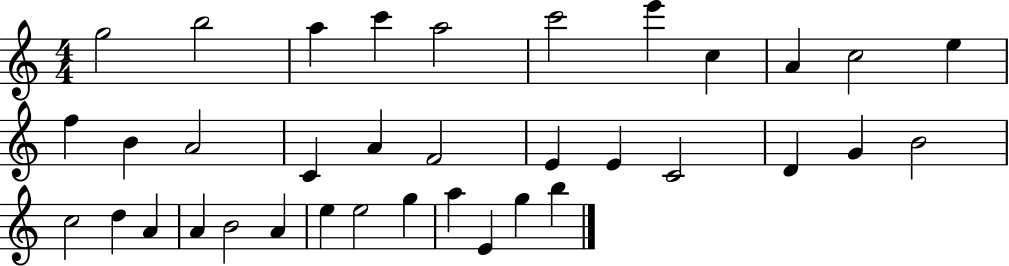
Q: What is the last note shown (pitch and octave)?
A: B5